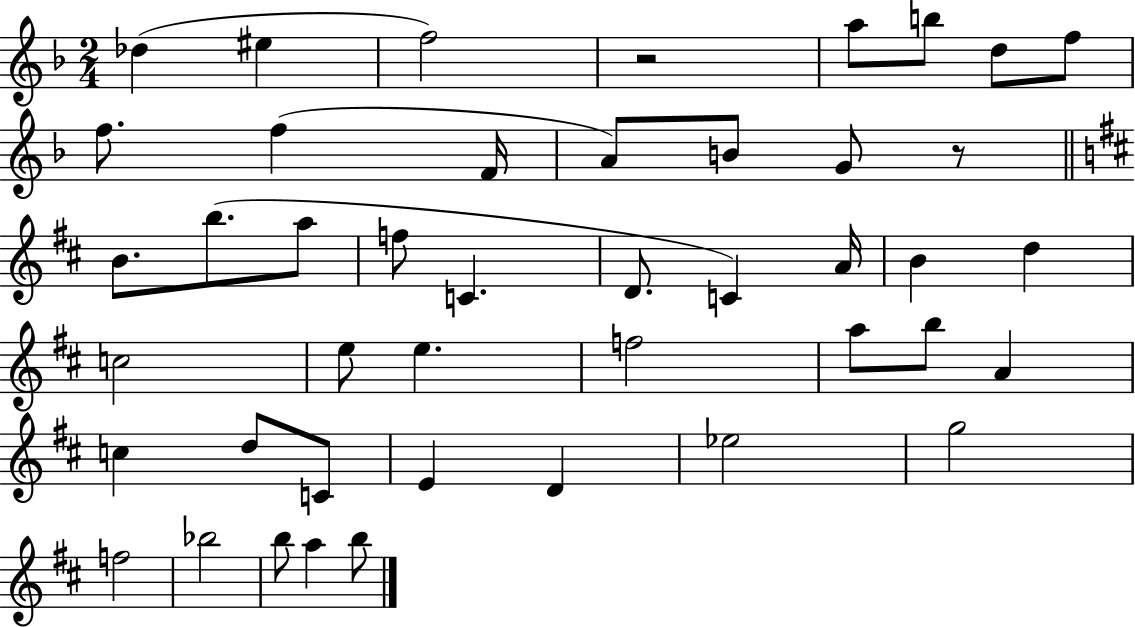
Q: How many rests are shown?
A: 2